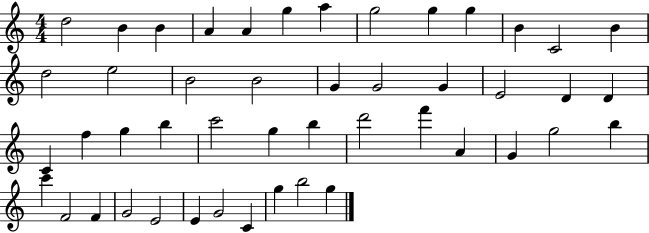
D5/h B4/q B4/q A4/q A4/q G5/q A5/q G5/h G5/q G5/q B4/q C4/h B4/q D5/h E5/h B4/h B4/h G4/q G4/h G4/q E4/h D4/q D4/q C4/q F5/q G5/q B5/q C6/h G5/q B5/q D6/h F6/q A4/q G4/q G5/h B5/q C6/q F4/h F4/q G4/h E4/h E4/q G4/h C4/q G5/q B5/h G5/q